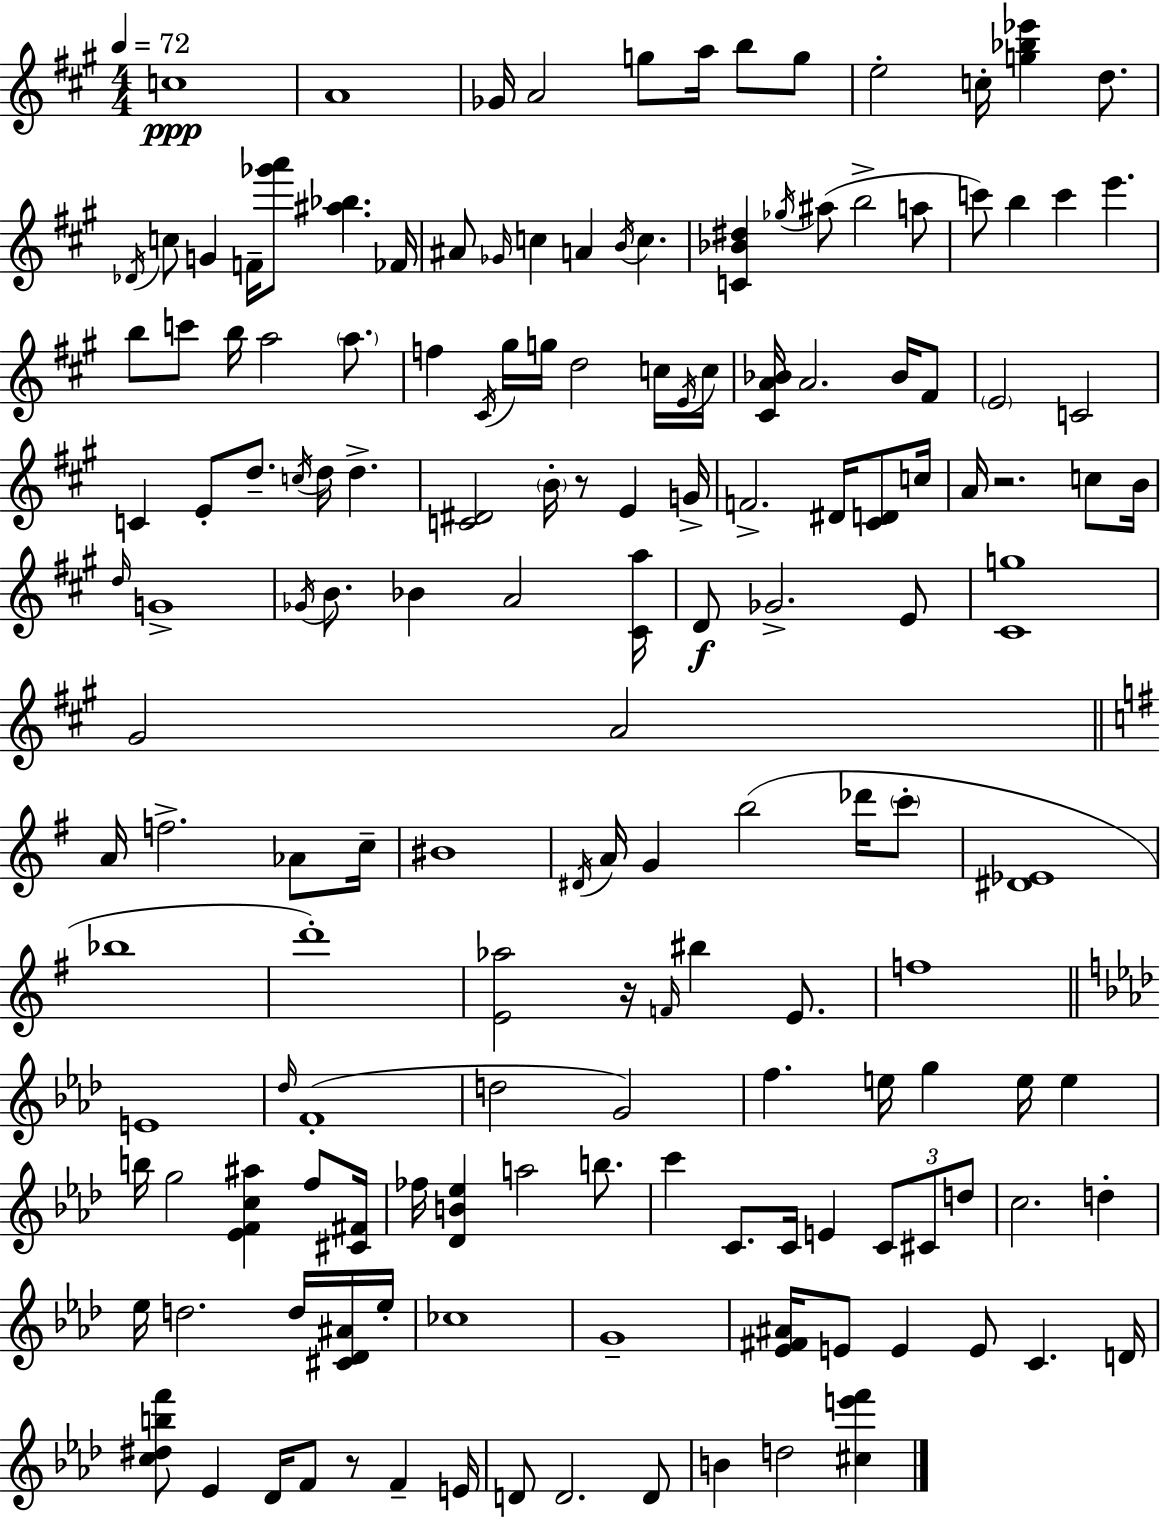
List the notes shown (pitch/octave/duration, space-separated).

C5/w A4/w Gb4/s A4/h G5/e A5/s B5/e G5/e E5/h C5/s [G5,Bb5,Eb6]/q D5/e. {Db4/s} C5/e G4/q F4/s [Gb6,A6]/e [A#5,Bb5]/q. Fb4/s A#4/e {Gb4/s} C5/q A4/q {B4/s} C5/q. [C4,Bb4,D#5]/q {Gb5/s} A#5/e B5/h A5/e C6/e B5/q C6/q E6/q. B5/e C6/e B5/s A5/h A5/e. F5/q {C#4/s} G#5/s G5/s D5/h C5/s {E4/s} C5/s [C#4,A4,Bb4]/s A4/h. Bb4/s F#4/e E4/h C4/h C4/q E4/e D5/e. {C5/s} D5/s D5/q. [C4,D#4]/h B4/s R/e E4/q G4/s F4/h. D#4/s [C#4,D4]/e C5/s A4/s R/h. C5/e B4/s {D5/s} G4/w {Gb4/s} B4/e. Bb4/q A4/h [C#4,A5]/s D4/e Gb4/h. E4/e [C#4,G5]/w G#4/h A4/h A4/s F5/h. Ab4/e C5/s B#4/w {D#4/s} A4/s G4/q B5/h Db6/s C6/e [D#4,Eb4]/w Bb5/w D6/w [E4,Ab5]/h R/s {F4/s} B#5/q E4/e. F5/w E4/w {Db5/s} F4/w D5/h G4/h F5/q. E5/s G5/q E5/s E5/q B5/s G5/h [Eb4,F4,C5,A#5]/q F5/e [C#4,F#4]/s Fb5/s [Db4,B4,Eb5]/q A5/h B5/e. C6/q C4/e. C4/s E4/q 3(C4/e C#4/e D5/e) C5/h. D5/q Eb5/s D5/h. D5/s [C#4,Db4,A#4]/s Eb5/s Cb5/w G4/w [Eb4,F#4,A#4]/s E4/e E4/q E4/e C4/q. D4/s [C5,D#5,B5,F6]/e Eb4/q Db4/s F4/e R/e F4/q E4/s D4/e D4/h. D4/e B4/q D5/h [C#5,E6,F6]/q